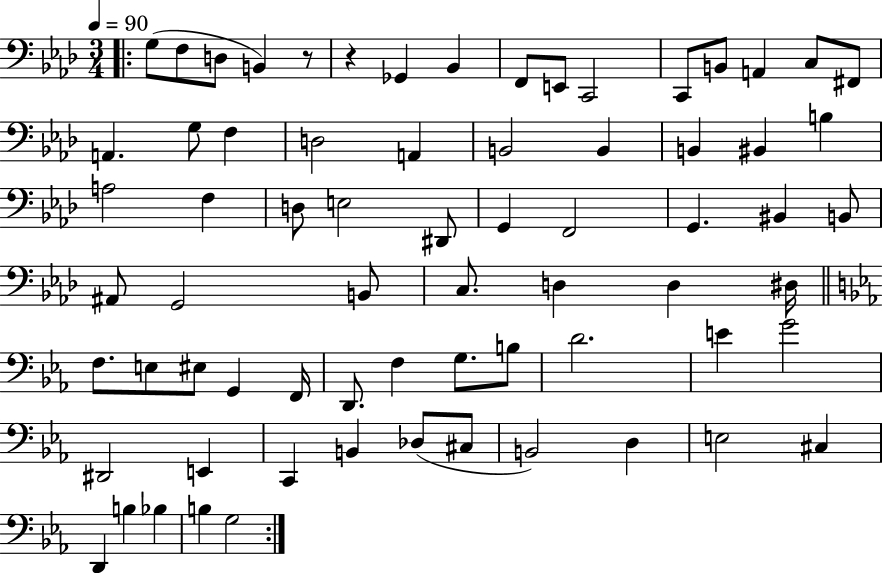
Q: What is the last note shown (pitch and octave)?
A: G3